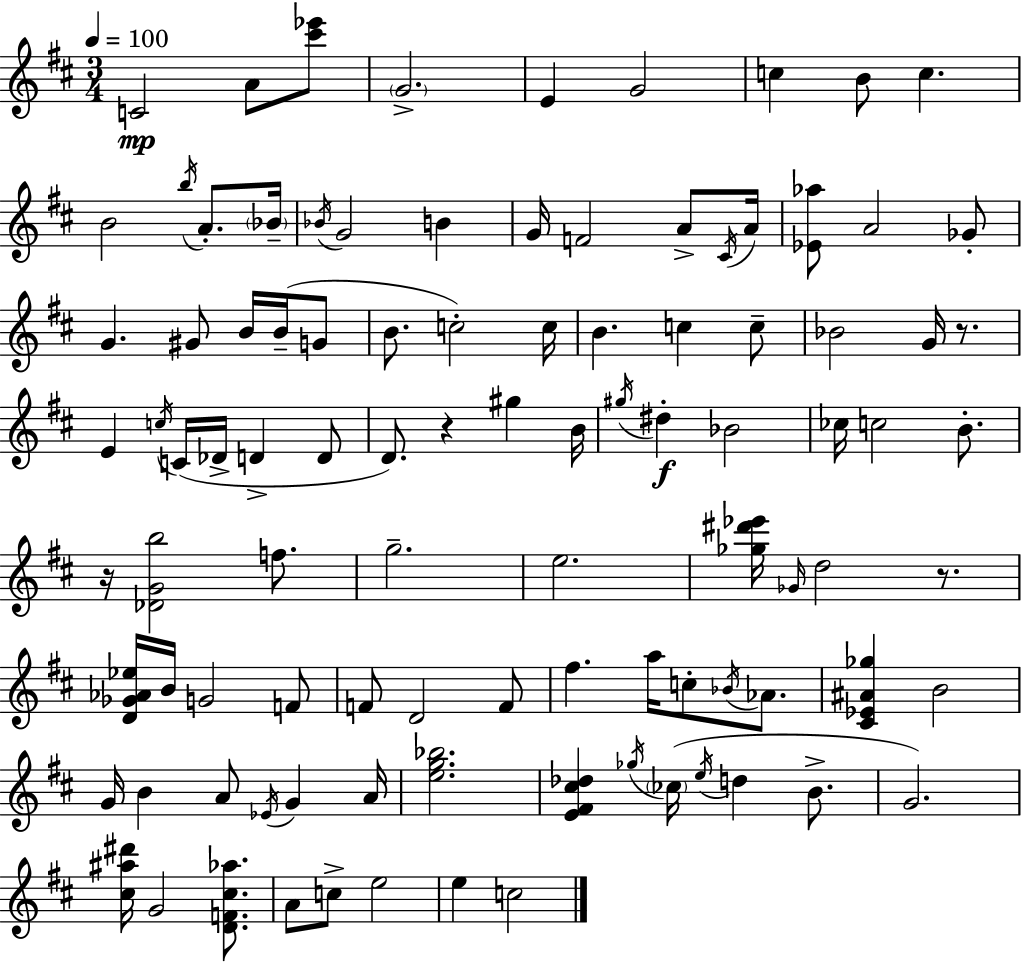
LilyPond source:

{
  \clef treble
  \numericTimeSignature
  \time 3/4
  \key d \major
  \tempo 4 = 100
  c'2\mp a'8 <cis''' ees'''>8 | \parenthesize g'2.-> | e'4 g'2 | c''4 b'8 c''4. | \break b'2 \acciaccatura { b''16 } a'8.-. \parenthesize bes'16-- | \acciaccatura { bes'16 } g'2 b'4 | g'16 f'2 a'8-> \acciaccatura { cis'16 } a'16 | <ees' aes''>8 a'2 ges'8-. | \break g'4. gis'8 b'16 b'16--( g'8 | b'8. c''2-.) c''16 | b'4. c''4 c''8-- | bes'2 g'16 r8. | \break e'4 \acciaccatura { c''16 }( c'16 des'16-> d'4-> d'8 | d'8.) r4 gis''4 b'16 | \acciaccatura { gis''16 } dis''4-.\f bes'2 | ces''16 c''2 b'8.-. | \break r16 <des' g' b''>2 f''8. | g''2.-- | e''2. | <ges'' dis''' ees'''>16 \grace { ges'16 } d''2 r8. | \break <d' ges' aes' ees''>16 b'16 g'2 f'8 | f'8 d'2 f'8 | fis''4. a''16 c''8-. \acciaccatura { bes'16 } aes'8. | <cis' ees' ais' ges''>4 b'2 | \break g'16 b'4 a'8 \acciaccatura { ees'16 } g'4 a'16 | <e'' g'' bes''>2. | <e' fis' cis'' des''>4 \acciaccatura { ges''16 } \parenthesize ces''16( \acciaccatura { e''16 } d''4 b'8.-> | g'2.) | \break <cis'' ais'' dis'''>16 g'2 <d' f' cis'' aes''>8. | a'8 c''8-> e''2 | e''4 c''2 | \bar "|."
}